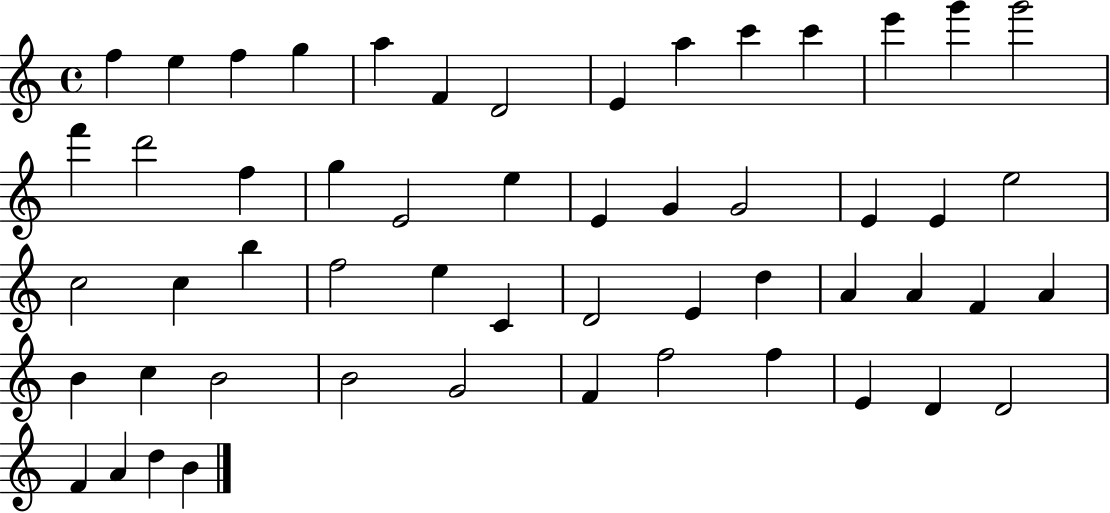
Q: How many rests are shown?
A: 0